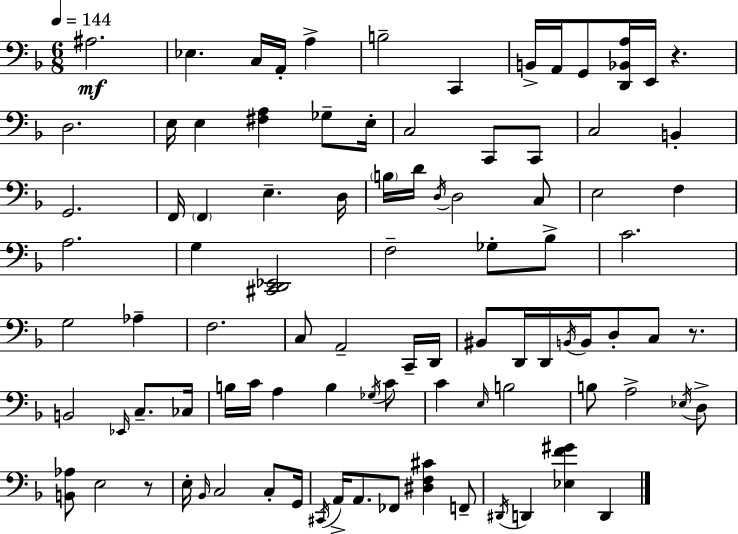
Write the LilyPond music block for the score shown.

{
  \clef bass
  \numericTimeSignature
  \time 6/8
  \key d \minor
  \tempo 4 = 144
  ais2.\mf | ees4. c16 a,16-. a4-> | b2-- c,4 | b,16-> a,16 g,8 <d, bes, a>16 e,16 r4. | \break d2. | e16 e4 <fis a>4 ges8-- e16-. | c2 c,8 c,8 | c2 b,4-. | \break g,2. | f,16 \parenthesize f,4 e4.-- d16 | \parenthesize b16 d'16 \acciaccatura { d16 } d2 c8 | e2 f4 | \break a2. | g4 <cis, d, ees,>2 | f2-- ges8-. bes8-> | c'2. | \break g2 aes4-- | f2. | c8 a,2-- c,16-- d,16 | bis,8 d,16 d,16 \acciaccatura { b,16 } b,16 d8-. c8 r8. | \break b,2 \grace { ees,16 } c8.-- ces16 | b16 c'16 a4 b4 \acciaccatura { ges16 } c'8 | c'4 \grace { e16 } b2 | b8 a2-> \acciaccatura { ees16 } d8-> | \break <b, aes>8 e2 r8 | e16-. \grace { bes,16 } c2 c8-. g,16 | \acciaccatura { cis,16 } a,16-> a,8. fes,8 <dis f cis'>4 f,8-- | \acciaccatura { dis,16 } d,4 <ees f' gis'>4 d,4 | \break \bar "|."
}